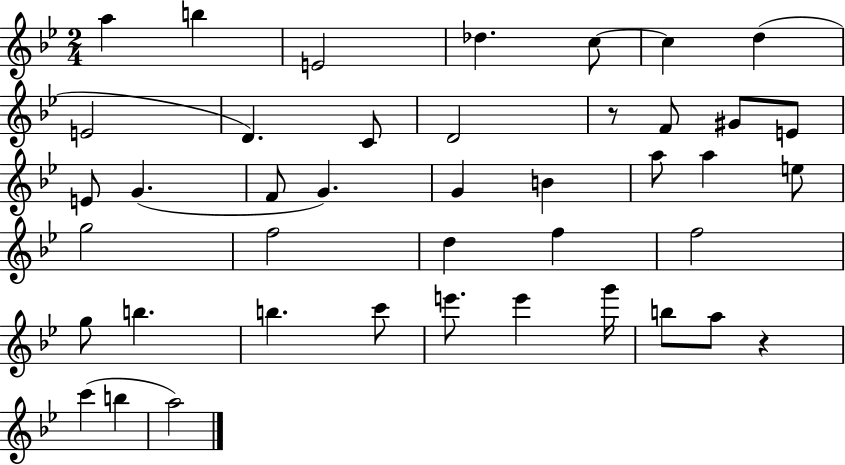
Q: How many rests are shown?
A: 2